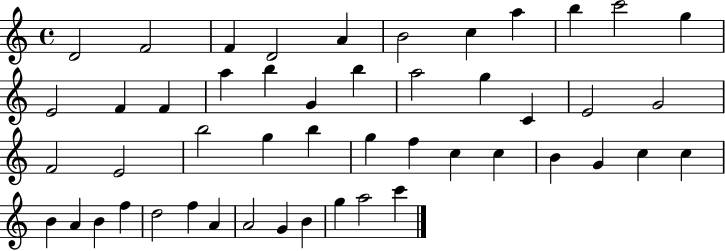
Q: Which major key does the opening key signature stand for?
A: C major